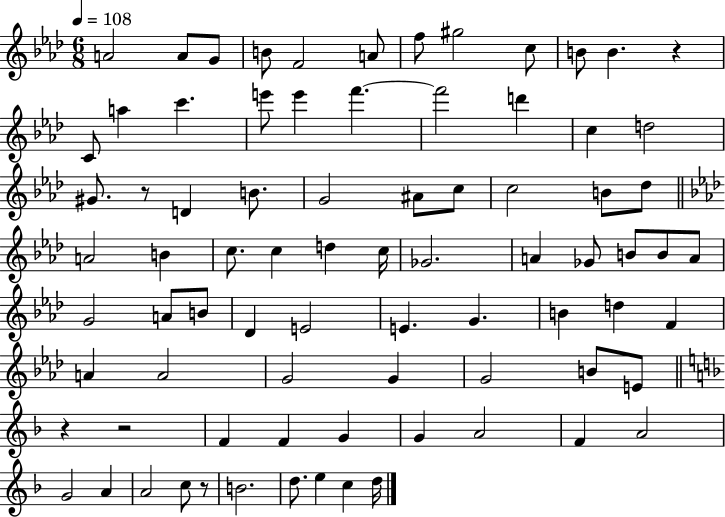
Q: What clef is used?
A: treble